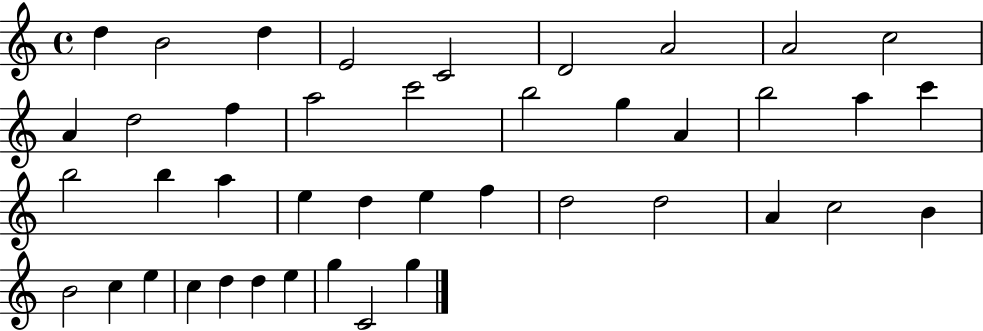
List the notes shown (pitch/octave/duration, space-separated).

D5/q B4/h D5/q E4/h C4/h D4/h A4/h A4/h C5/h A4/q D5/h F5/q A5/h C6/h B5/h G5/q A4/q B5/h A5/q C6/q B5/h B5/q A5/q E5/q D5/q E5/q F5/q D5/h D5/h A4/q C5/h B4/q B4/h C5/q E5/q C5/q D5/q D5/q E5/q G5/q C4/h G5/q